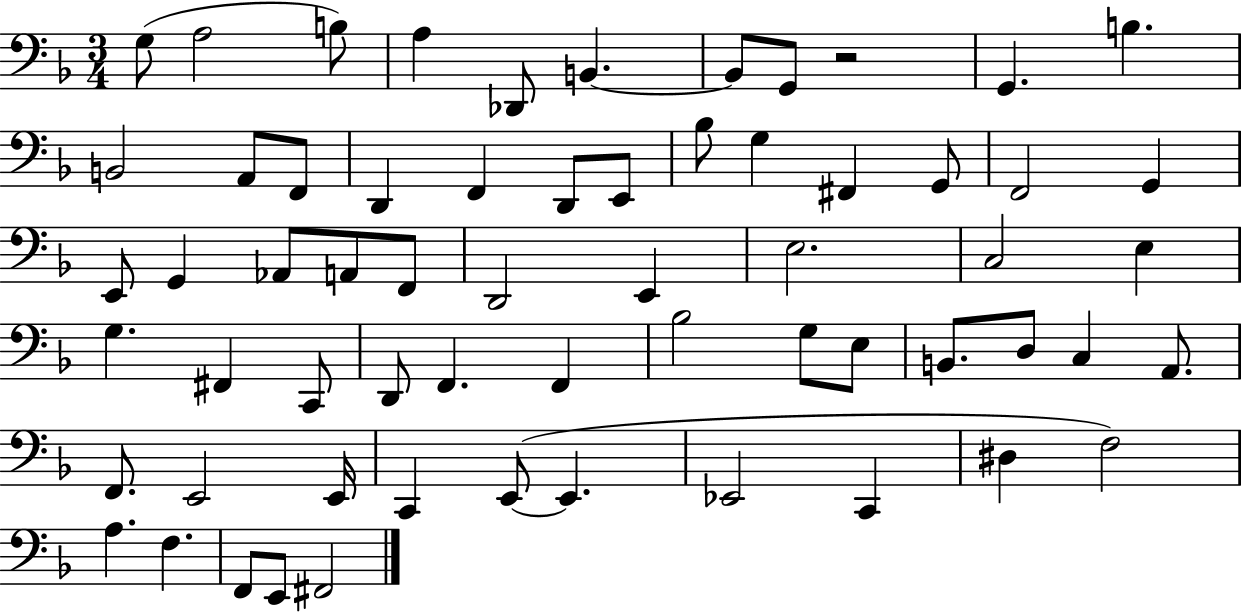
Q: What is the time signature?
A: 3/4